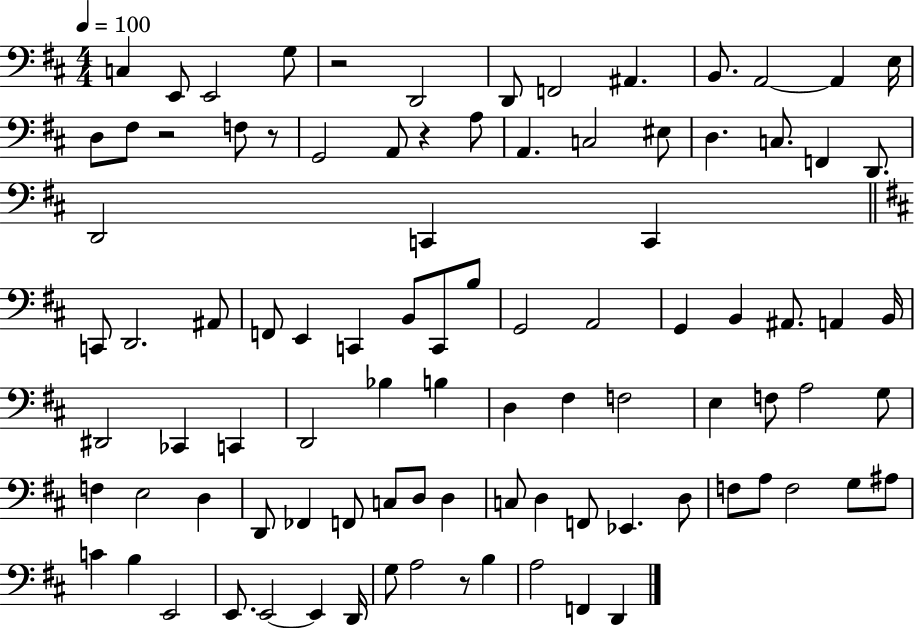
C3/q E2/e E2/h G3/e R/h D2/h D2/e F2/h A#2/q. B2/e. A2/h A2/q E3/s D3/e F#3/e R/h F3/e R/e G2/h A2/e R/q A3/e A2/q. C3/h E#3/e D3/q. C3/e. F2/q D2/e. D2/h C2/q C2/q C2/e D2/h. A#2/e F2/e E2/q C2/q B2/e C2/e B3/e G2/h A2/h G2/q B2/q A#2/e. A2/q B2/s D#2/h Cb2/q C2/q D2/h Bb3/q B3/q D3/q F#3/q F3/h E3/q F3/e A3/h G3/e F3/q E3/h D3/q D2/e Fb2/q F2/e C3/e D3/e D3/q C3/e D3/q F2/e Eb2/q. D3/e F3/e A3/e F3/h G3/e A#3/e C4/q B3/q E2/h E2/e. E2/h E2/q D2/s G3/e A3/h R/e B3/q A3/h F2/q D2/q